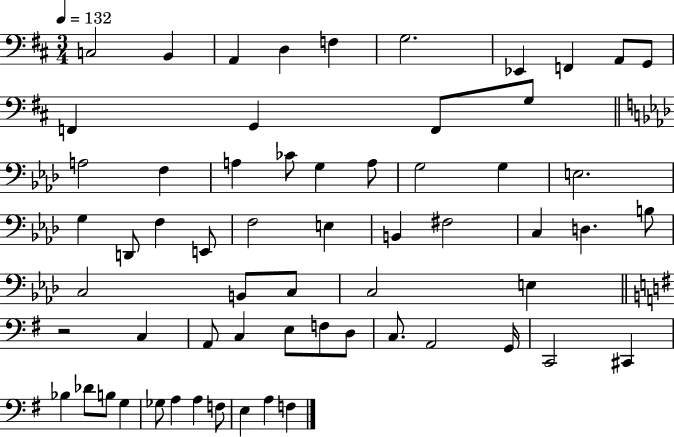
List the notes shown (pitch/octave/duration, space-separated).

C3/h B2/q A2/q D3/q F3/q G3/h. Eb2/q F2/q A2/e G2/e F2/q G2/q F2/e G3/e A3/h F3/q A3/q Cb4/e G3/q A3/e G3/h G3/q E3/h. G3/q D2/e F3/q E2/e F3/h E3/q B2/q F#3/h C3/q D3/q. B3/e C3/h B2/e C3/e C3/h E3/q R/h C3/q A2/e C3/q E3/e F3/e D3/e C3/e. A2/h G2/s C2/h C#2/q Bb3/q Db4/e B3/e G3/q Gb3/e A3/q A3/q F3/e E3/q A3/q F3/q